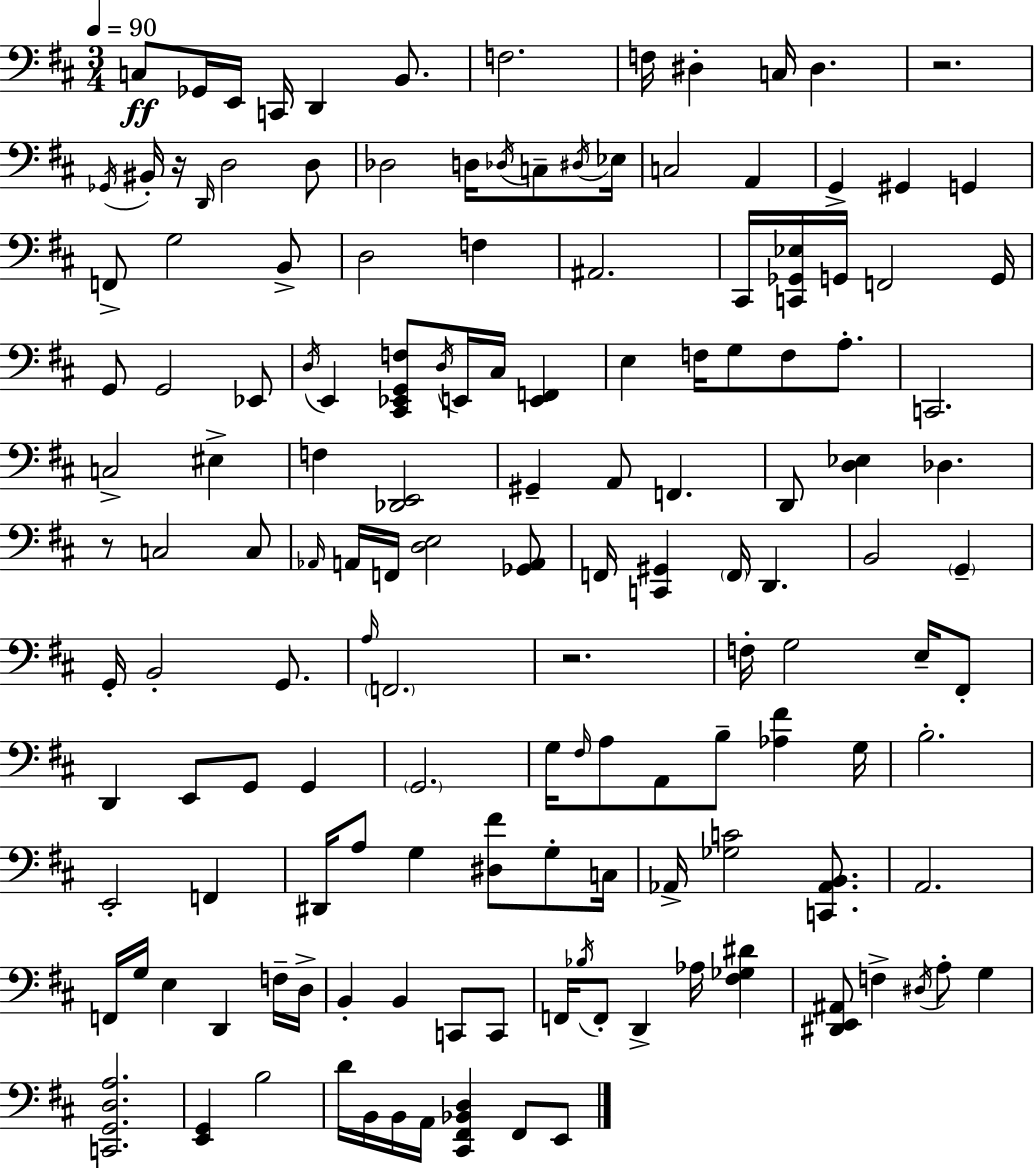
X:1
T:
M:3/4
L:1/8
Q:1/4=90
K:D clef=bass
!ff!=C, _G,,/2 E,,/2 =C,,/2 D,,2 B,,3/2 | =F,6 | =F,/2 .^D,2 =C,/2 ^D,3 | z6 |
{/_G,,/2} .^B,,/2 z/2 {D,,/2} D,4 D, | _D,4 =D,/2 {/_D,/2} !tenuto!=C, {/^D,/2} _E,/2 | =C,4 A,,2 | !accent!G,,2 ^G,,2 =G,,2 |
!accent!=F,, G,4 !accent!B,, | D,4 =F,2 | ^A,,6 | C,,/2 [=C,,_G,,_E,]/2 =G,,/2 =F,,4 =G,,/2 |
G,, G,,4 _E,, | {/D,/2} E,,2 [C,,_E,,G,,=F,] {/D,/2} =E,,/2 C,/2 [=E,,=F,,]2 | E,2 =F,/2 G, =F, .A,3/2 | =C,,6 |
!accent!=C,4 !accent!^E,2 | =F,2 [_D,,E,,]4 | !tenuto!^G,,2 A,, =F,,3 | D,, [D,_E,]2 _D,3 |
z =C,4 =C, | {_A,,/2} =A,,/2 =F,,/2 [D,E,]4 [_G,,=A,,] | =F,,/2 [=C,,^G,,]2 =F,,/2 D,,3 | B,,4 !tenuto!G,,2 |
.G,,/2 .B,,4 G,,3/2 | {A,/2} =F,,6 | z6 | .=F,/2 G,4 !tenuto!E,/2 .^F,, |
D,,2 E,, G,, G,,2 | G,,6 | G,/2 {F,/2} A, A,, !tenuto!B, [_A,F]2 G,/2 | .B,6 |
.E,,4 =F,,2 | ^D,,/2 A, G,2 [^D,F] .G, =C,/2 | !accent!_A,,/2 [_G,=C]4 [=C,,_A,,B,,]3/2 | A,,6 |
=F,,/2 G,/2 E,2 D,,2 !tenuto!=F,/2 !accent!D,/2 | .B,,2 B,,2 =C,, =C,, | =F,,/2 {/_B,/2} .=F,, !accent!D,,2 _A,/2 [^F,_G,^D]2 | [^D,,E,,^A,,] !accent!=F,2 {/^D,/2} .=A, G,2 |
[=C,,G,,D,A,]6 | [E,,G,,]2 B,4 | D/2 B,,/2 B,,/2 A,,/2 [C,,F,,_B,,D,]2 F,, E,, |]